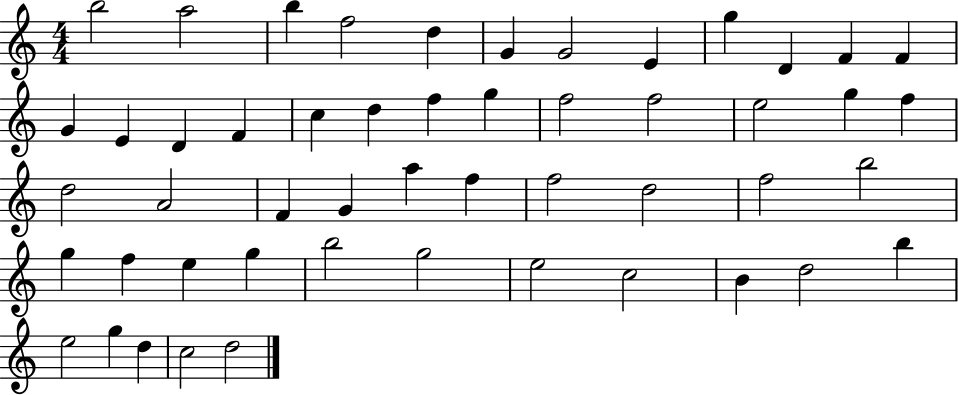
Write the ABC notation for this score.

X:1
T:
M:4/4
L:1/8
K:C
b4 a4 | b2 f4 d2 | G2 G4 E2 | g2 D2 F2 F2 |
G2 E2 D2 F2 | c2 d2 f2 g2 | f4 f4 | e4 g2 f2 |
d4 A4 | F2 G2 a2 f2 | f4 d4 | f4 b4 |
g2 f2 e2 g2 | b4 g4 | e4 c4 | B2 d4 b2 |
e4 g2 d2 | c4 d4 |]